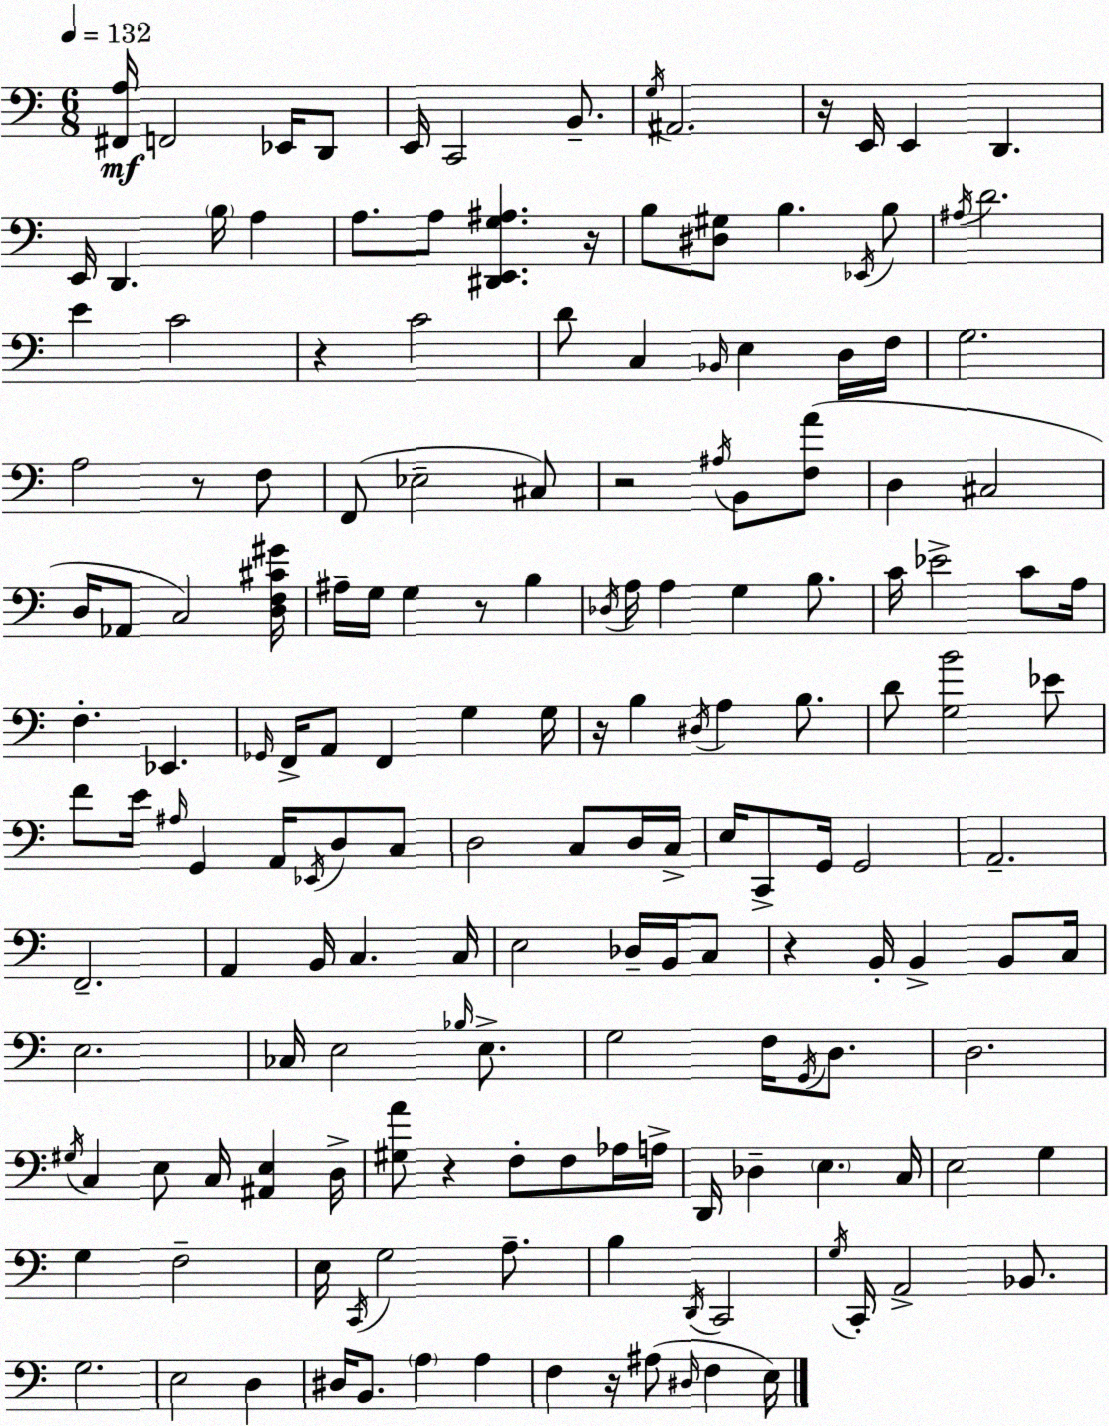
X:1
T:
M:6/8
L:1/8
Q:1/4=132
K:Am clef=bass
!mf![^F,,A,]/2 =F,,4 _E,,/2 D,, | E,,/2 C,,4 !tenuto!B,,3/2 | {/G,/2} ^A,,6 | z/2 E,,/2 E,,2 D,,3 |
E,,/2 D,,3 B,/2 A,2 | A,3/2 A, [^D,,E,,G,^A,]3 z/2 | B, [^D,^G,] B,3 {/_E,,/2} B, | {/^A,/2} D6 |
E2 C4 | z2 C4 | D C,2 {_B,,/2} E,2 D,/2 F,/2 | G,6 |
A,4 z F, | (F,, !tenuto!_E,4 ^C,) | z4 {/^A,/2} B,, ([F,=A] | D,2 ^C,4 |
D,/2 _A,, C,4) [D,F,^C^G]/2 | !tenuto!^A,/2 G,/2 G,2 z B,2 | {/_D,/2} A,/2 A,2 G,2 B,3/2 | C/2 !accent!_E4 C A,/2 |
.F,3 _E,,3 | {_G,,/2} !accent!F,,/2 A,, F,,2 =G,2 =G,/2 | z/2 B,2 {/^D,/2} A,2 B,3/2 | D [G,B]4 _E |
F E/2 {^A,/2} G,,2 =A,,/2 {/_E,,/2} D, C, | D,4 C, D,/2 !accent!C,/2 | E,/2 !accent!C,, G,,/2 G,,4 | !tenuto!A,,6 |
!tenuto!F,,6 | A,,2 B,,/2 C,3 C,/2 | E,4 !tenuto!_D,/2 B,,/2 C, | z2 .B,,/2 !accent!B,,2 B,, C,/2 |
E,6 | _C,/2 E,4 {_B,/2} !accent!E,3/2 | G,4 F,/2 {/G,,/2} D,3/2 | D,6 |
{/^G,/2} C,2 E, C,/2 [^A,,E,]2 !accent!D,/2 | [^G,A] z2 .F, F, _A,/2 !accent!=A,/2 | D,,/2 !tenuto!_D,2 E,3 C,/2 | E,4 G,2 |
G,2 !tenuto!F,4 | E,/2 {/C,,/2} G,4 !tenuto!A,3/2 | B,2 {/D,,/2} C,,4 | {/G,/2} .C,,/2 !accent!A,,4 _B,,3/2 |
G,6 | E,4 D,2 | ^D,/2 B,,3/2 A,2 A,2 | F,2 z/2 (^A, {^D,/2} F,2 E,/2) |]